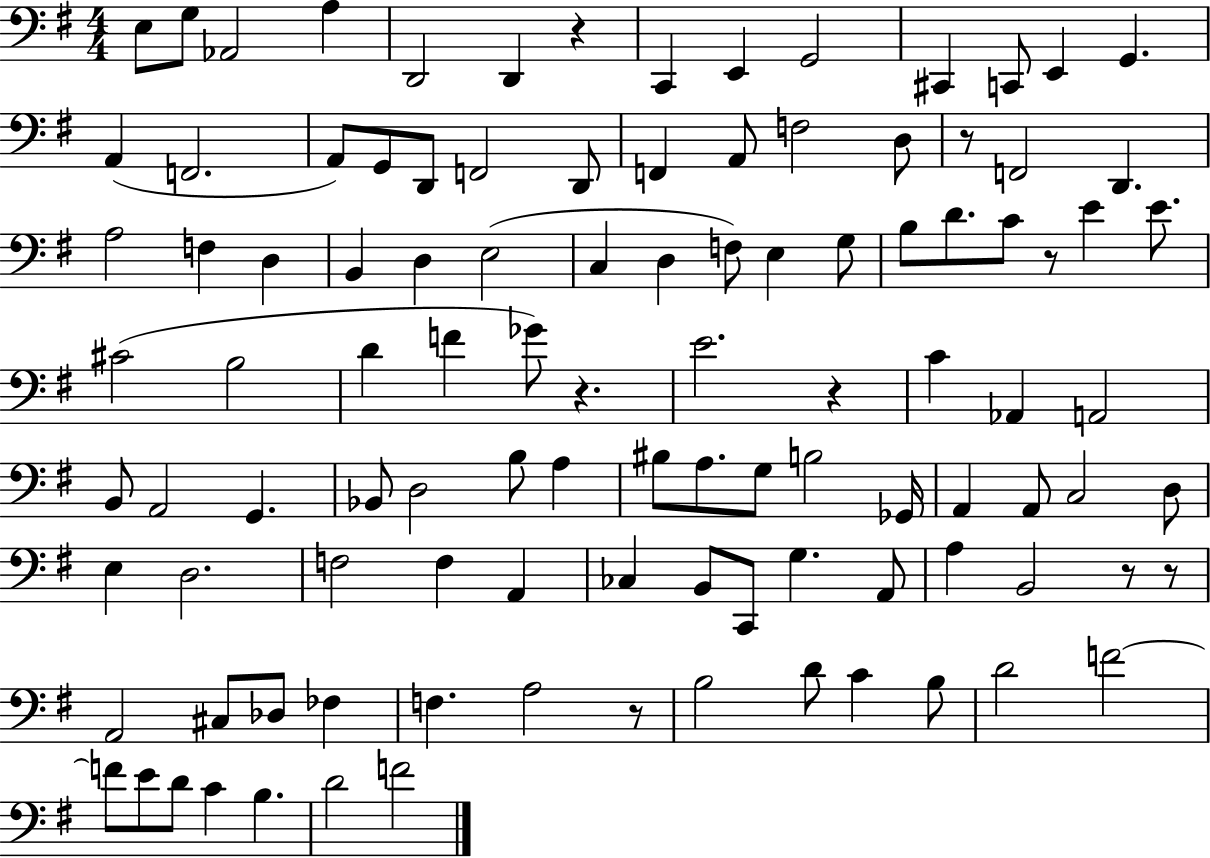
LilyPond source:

{
  \clef bass
  \numericTimeSignature
  \time 4/4
  \key g \major
  e8 g8 aes,2 a4 | d,2 d,4 r4 | c,4 e,4 g,2 | cis,4 c,8 e,4 g,4. | \break a,4( f,2. | a,8) g,8 d,8 f,2 d,8 | f,4 a,8 f2 d8 | r8 f,2 d,4. | \break a2 f4 d4 | b,4 d4 e2( | c4 d4 f8) e4 g8 | b8 d'8. c'8 r8 e'4 e'8. | \break cis'2( b2 | d'4 f'4 ges'8) r4. | e'2. r4 | c'4 aes,4 a,2 | \break b,8 a,2 g,4. | bes,8 d2 b8 a4 | bis8 a8. g8 b2 ges,16 | a,4 a,8 c2 d8 | \break e4 d2. | f2 f4 a,4 | ces4 b,8 c,8 g4. a,8 | a4 b,2 r8 r8 | \break a,2 cis8 des8 fes4 | f4. a2 r8 | b2 d'8 c'4 b8 | d'2 f'2~ | \break f'8 e'8 d'8 c'4 b4. | d'2 f'2 | \bar "|."
}